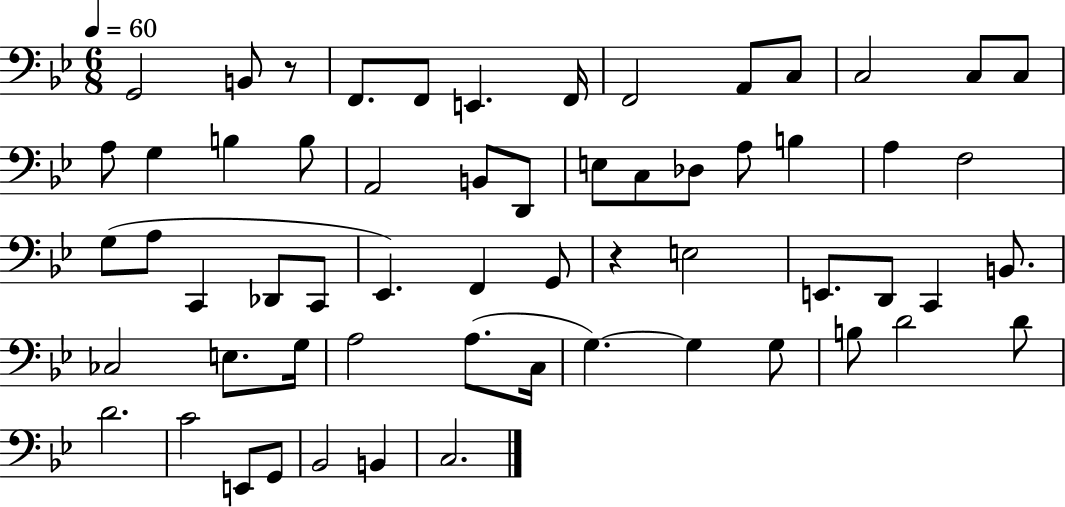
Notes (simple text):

G2/h B2/e R/e F2/e. F2/e E2/q. F2/s F2/h A2/e C3/e C3/h C3/e C3/e A3/e G3/q B3/q B3/e A2/h B2/e D2/e E3/e C3/e Db3/e A3/e B3/q A3/q F3/h G3/e A3/e C2/q Db2/e C2/e Eb2/q. F2/q G2/e R/q E3/h E2/e. D2/e C2/q B2/e. Cb3/h E3/e. G3/s A3/h A3/e. C3/s G3/q. G3/q G3/e B3/e D4/h D4/e D4/h. C4/h E2/e G2/e Bb2/h B2/q C3/h.